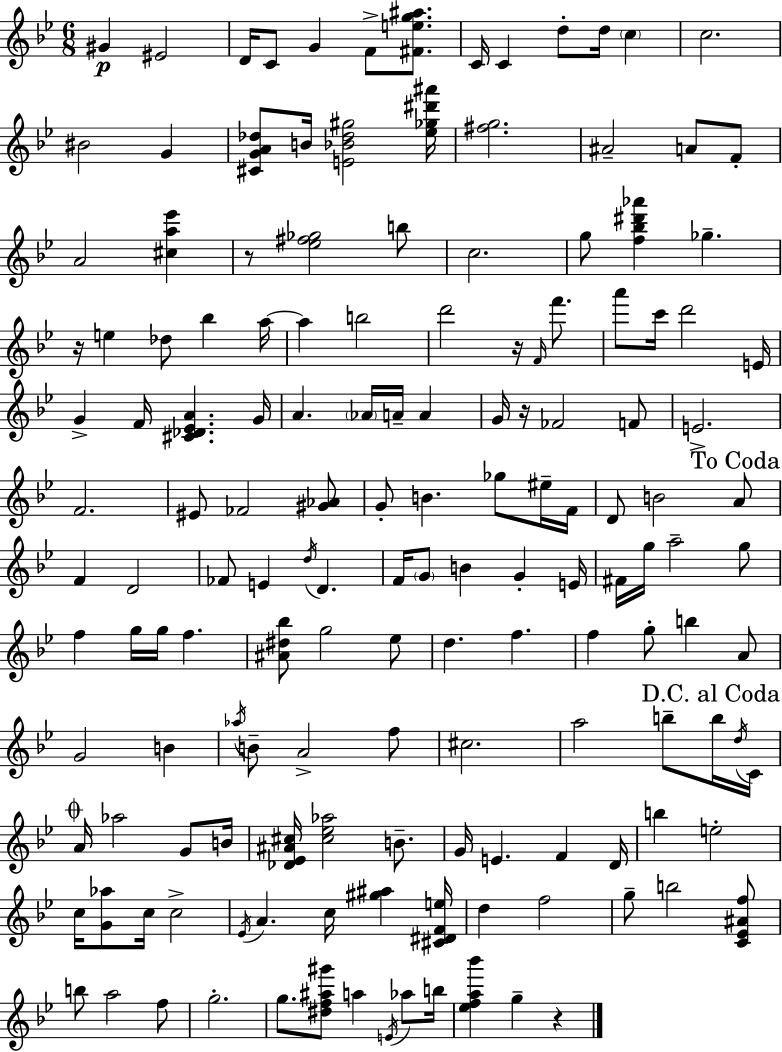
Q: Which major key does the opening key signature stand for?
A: Bb major